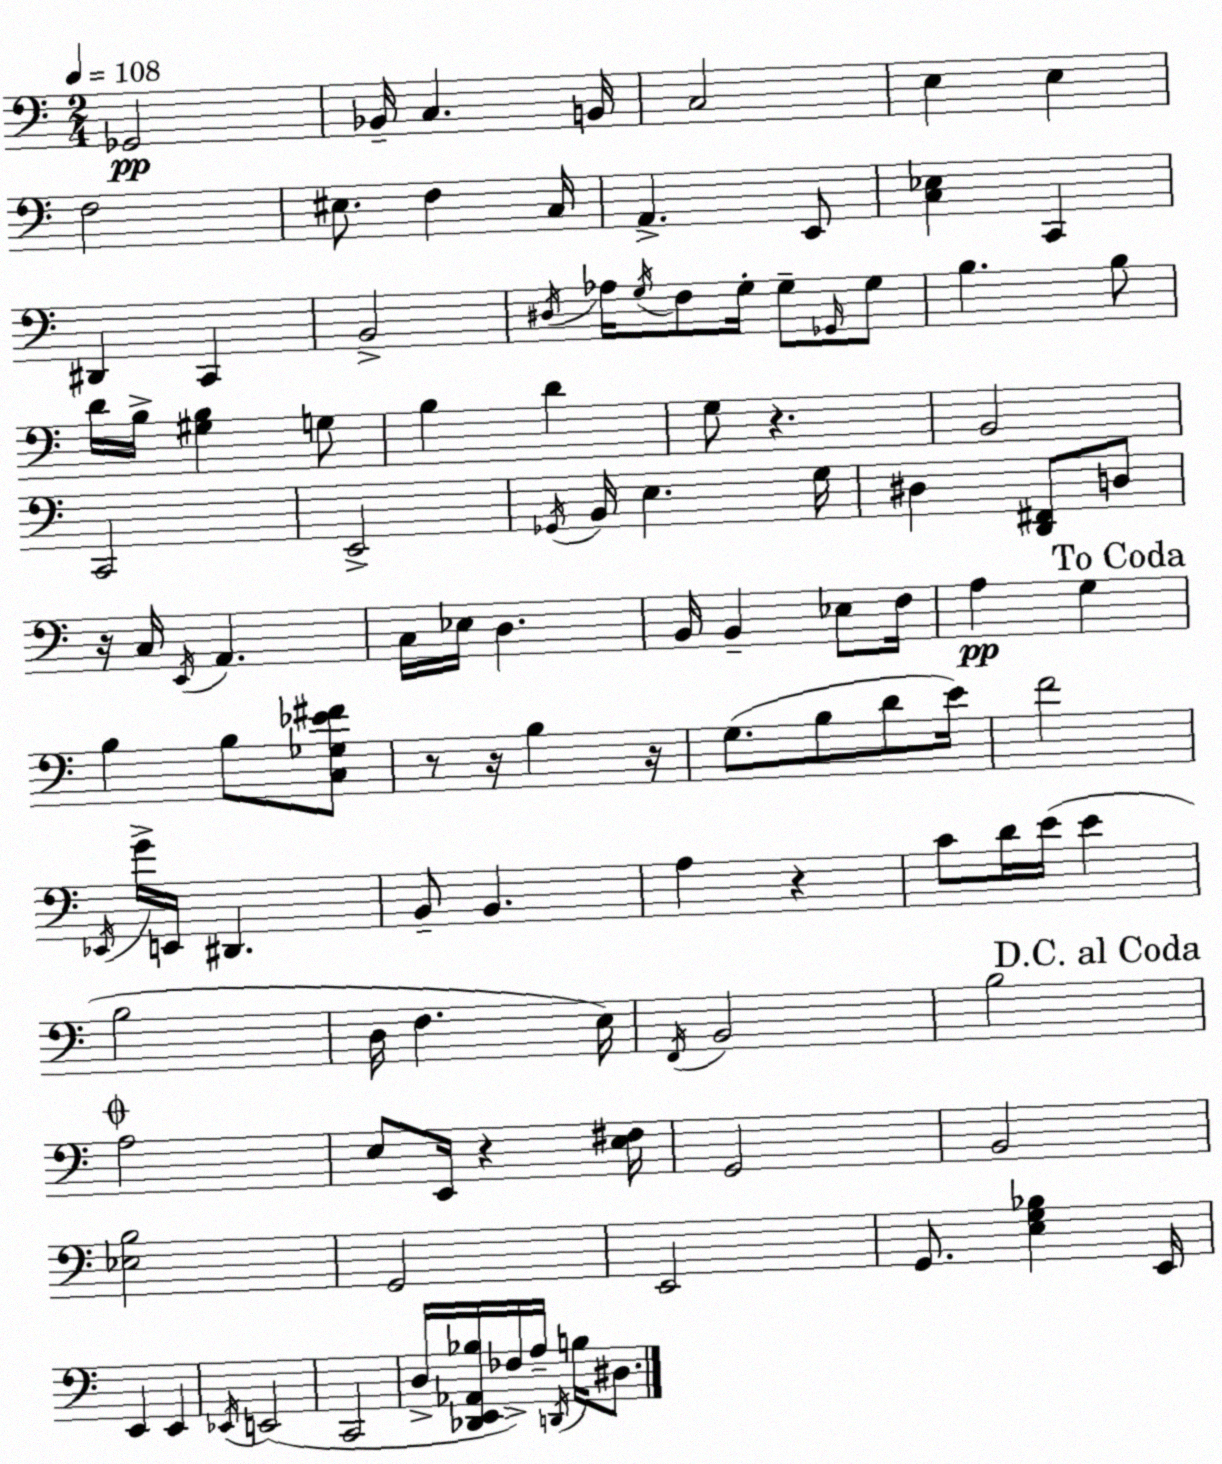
X:1
T:
M:2/4
L:1/8
Q:1/4=108
K:Am clef=bass
!pp!_G,,4 | !tenuto!_B,,/2 C,3 =B,,/2 | C,4 | E,2 E,2 |
F,4 | ^E,3/2 F,2 C,/2 | !accent!A,,3 E,, | [C,_E,]2 C,,2 |
^D,,2 C,,2 | !accent!B,,4 | {/^D,/2} _A,/2 {/G,/2} F, .G,/2 !tenuto!G, {_G,,/2} =G, | B,3 B, |
D/2 !accent!B,/2 [^G,B,]2 =G, | B,2 D2 | G, z3 | B,,4 |
C,,4 | !accent!E,,4 | {/_G,,/2} B,,/2 E,3 =G,/2 | ^D,2 [=D,,^F,,] =D, |
z/2 C,/2 {/E,,/2} A,,3 | C,/2 _E,/2 D,3 | B,,/2 !tenuto!B,,2 _E, F,/2 | !pp!A,2 G,2 "^To Coda"|
B,2 B, [C,_G,_E^F] | z z/2 B,2 z/2 | (G,3/2 B, D E/2) | F4 |
{/_E,,/2} !accent!G/2 =E,,/2 ^D,,3 | !tenuto!B,, B,,3 | A,2 z2 | C D/2 (E/2 E2 |
B,4 | D,/2 F,3 E,/2) | {/F,,/2} B,,4 | B,4 "^D.C. al Coda"|
!coda!A,4 | E, E,,/2 z2 [E,^F,]/2 | G,,4 | B,,4 |
[_E,B,]4 | G,,4 | E,,4 | G,,3/2 [E,G,_B,]2 E,,/2 |
E,,2 E,,2 | {/_E,,/2} (=E,,4 | C,,4 | !accent!D,/2 [_D,,E,,_A,,_B,]/2 !accent!_F,/2) !tenuto!=A,/2 {/=D,,/2} =B,/2 ^D,3/2 |]